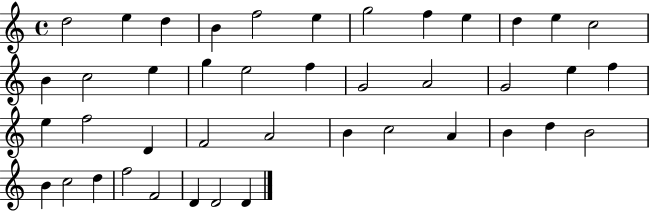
{
  \clef treble
  \time 4/4
  \defaultTimeSignature
  \key c \major
  d''2 e''4 d''4 | b'4 f''2 e''4 | g''2 f''4 e''4 | d''4 e''4 c''2 | \break b'4 c''2 e''4 | g''4 e''2 f''4 | g'2 a'2 | g'2 e''4 f''4 | \break e''4 f''2 d'4 | f'2 a'2 | b'4 c''2 a'4 | b'4 d''4 b'2 | \break b'4 c''2 d''4 | f''2 f'2 | d'4 d'2 d'4 | \bar "|."
}